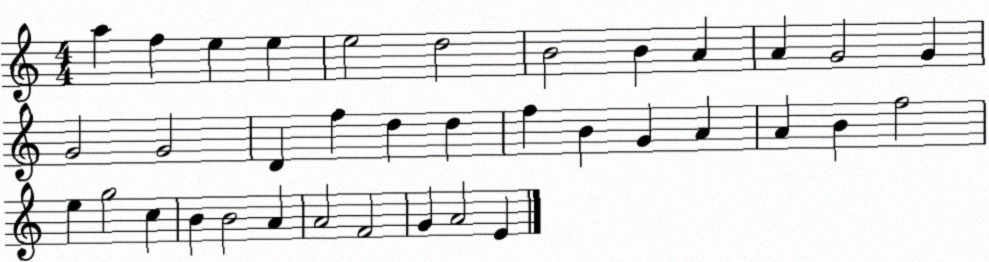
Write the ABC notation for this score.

X:1
T:
M:4/4
L:1/8
K:C
a2 f2 e2 e2 | e4 d4 | B4 B2 A2 | A2 G4 G2 |
G4 G4 | D2 f2 d2 d2 | f2 B2 G2 A2 | A2 B2 f4 |
e2 g4 c2 | B2 B4 A2 | A4 F4 | G2 A4 E2 |]